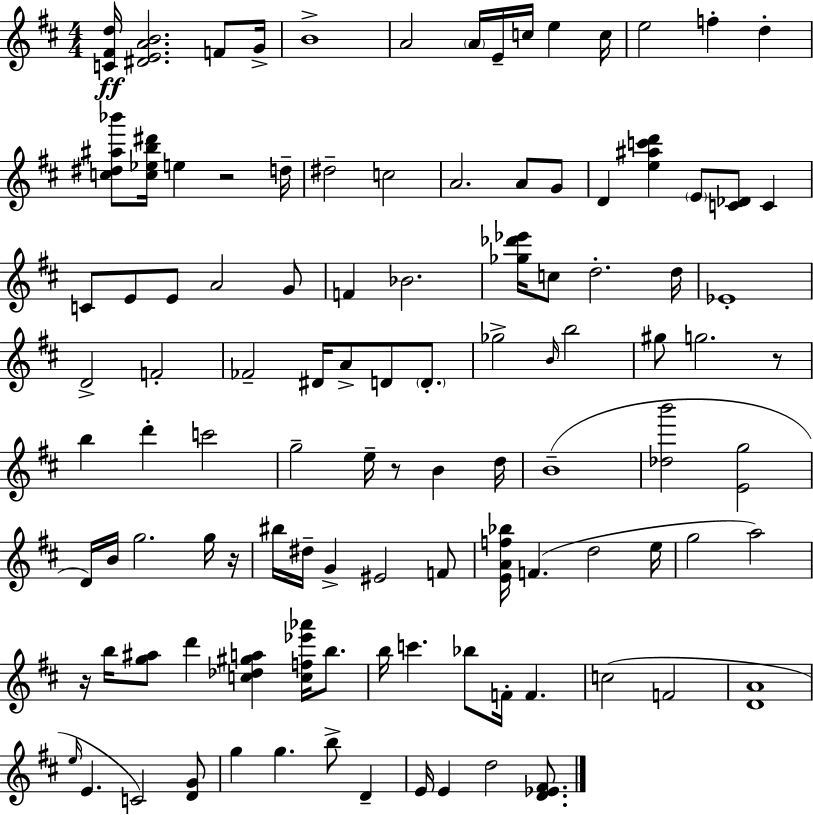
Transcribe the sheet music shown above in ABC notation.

X:1
T:
M:4/4
L:1/8
K:D
!ff![=CFd]/2 [^DEAB]6 =F !accent!G/2 | !accent!B8 | A4 A/2 !tenuto!E/2 =c/2 e2 =c/2 | e4 .=f2 .d2 |
[=c^d^a_b'] [=c_e=b^d']/2 =e2 z4 !tenuto!=d/2 | !tenuto!^d4 =c4 | A6 A G | D2 [e^a=c'd']2 E [=C_D] =C2 |
=C E E A4 G | =F2 _B6 | [_g_d'_e']/2 =c .=d6 =d/2 | ._E8 |
!accent!D4 .=F4 | !tenuto!_F4 ^D/2 !accent!A =D .=D3/2 | !accent!_g4 {B/2} b4 | ^g =g6 z |
b2 .d'2 =c'4 | !tenuto!g4 !tenuto!e/2 z B2 d/2 | (!tenuto!B8 | [_db']4 [Eg]4 |
D/2) B/2 g6 g/2 z/2 | ^b/2 !tenuto!^d/2 !accent!G2 ^E4 =F | [EA=f_b]/2 (=F3 d4 e/2 | g4 a4) |
z/2 b/2 [g^a] d'2 [=c_d^g=a]2 [=c=f_e'_a']/2 b3/2 | b/2 =c'3 _b .=F/2 =F3 | (=c4 =F4 | [DA]8 |
{e/2} E3 =C4) [DG] | g2 g3 !accent!b !tenuto!D2 | E/2 E2 d4 [D_EF]3/2 |]